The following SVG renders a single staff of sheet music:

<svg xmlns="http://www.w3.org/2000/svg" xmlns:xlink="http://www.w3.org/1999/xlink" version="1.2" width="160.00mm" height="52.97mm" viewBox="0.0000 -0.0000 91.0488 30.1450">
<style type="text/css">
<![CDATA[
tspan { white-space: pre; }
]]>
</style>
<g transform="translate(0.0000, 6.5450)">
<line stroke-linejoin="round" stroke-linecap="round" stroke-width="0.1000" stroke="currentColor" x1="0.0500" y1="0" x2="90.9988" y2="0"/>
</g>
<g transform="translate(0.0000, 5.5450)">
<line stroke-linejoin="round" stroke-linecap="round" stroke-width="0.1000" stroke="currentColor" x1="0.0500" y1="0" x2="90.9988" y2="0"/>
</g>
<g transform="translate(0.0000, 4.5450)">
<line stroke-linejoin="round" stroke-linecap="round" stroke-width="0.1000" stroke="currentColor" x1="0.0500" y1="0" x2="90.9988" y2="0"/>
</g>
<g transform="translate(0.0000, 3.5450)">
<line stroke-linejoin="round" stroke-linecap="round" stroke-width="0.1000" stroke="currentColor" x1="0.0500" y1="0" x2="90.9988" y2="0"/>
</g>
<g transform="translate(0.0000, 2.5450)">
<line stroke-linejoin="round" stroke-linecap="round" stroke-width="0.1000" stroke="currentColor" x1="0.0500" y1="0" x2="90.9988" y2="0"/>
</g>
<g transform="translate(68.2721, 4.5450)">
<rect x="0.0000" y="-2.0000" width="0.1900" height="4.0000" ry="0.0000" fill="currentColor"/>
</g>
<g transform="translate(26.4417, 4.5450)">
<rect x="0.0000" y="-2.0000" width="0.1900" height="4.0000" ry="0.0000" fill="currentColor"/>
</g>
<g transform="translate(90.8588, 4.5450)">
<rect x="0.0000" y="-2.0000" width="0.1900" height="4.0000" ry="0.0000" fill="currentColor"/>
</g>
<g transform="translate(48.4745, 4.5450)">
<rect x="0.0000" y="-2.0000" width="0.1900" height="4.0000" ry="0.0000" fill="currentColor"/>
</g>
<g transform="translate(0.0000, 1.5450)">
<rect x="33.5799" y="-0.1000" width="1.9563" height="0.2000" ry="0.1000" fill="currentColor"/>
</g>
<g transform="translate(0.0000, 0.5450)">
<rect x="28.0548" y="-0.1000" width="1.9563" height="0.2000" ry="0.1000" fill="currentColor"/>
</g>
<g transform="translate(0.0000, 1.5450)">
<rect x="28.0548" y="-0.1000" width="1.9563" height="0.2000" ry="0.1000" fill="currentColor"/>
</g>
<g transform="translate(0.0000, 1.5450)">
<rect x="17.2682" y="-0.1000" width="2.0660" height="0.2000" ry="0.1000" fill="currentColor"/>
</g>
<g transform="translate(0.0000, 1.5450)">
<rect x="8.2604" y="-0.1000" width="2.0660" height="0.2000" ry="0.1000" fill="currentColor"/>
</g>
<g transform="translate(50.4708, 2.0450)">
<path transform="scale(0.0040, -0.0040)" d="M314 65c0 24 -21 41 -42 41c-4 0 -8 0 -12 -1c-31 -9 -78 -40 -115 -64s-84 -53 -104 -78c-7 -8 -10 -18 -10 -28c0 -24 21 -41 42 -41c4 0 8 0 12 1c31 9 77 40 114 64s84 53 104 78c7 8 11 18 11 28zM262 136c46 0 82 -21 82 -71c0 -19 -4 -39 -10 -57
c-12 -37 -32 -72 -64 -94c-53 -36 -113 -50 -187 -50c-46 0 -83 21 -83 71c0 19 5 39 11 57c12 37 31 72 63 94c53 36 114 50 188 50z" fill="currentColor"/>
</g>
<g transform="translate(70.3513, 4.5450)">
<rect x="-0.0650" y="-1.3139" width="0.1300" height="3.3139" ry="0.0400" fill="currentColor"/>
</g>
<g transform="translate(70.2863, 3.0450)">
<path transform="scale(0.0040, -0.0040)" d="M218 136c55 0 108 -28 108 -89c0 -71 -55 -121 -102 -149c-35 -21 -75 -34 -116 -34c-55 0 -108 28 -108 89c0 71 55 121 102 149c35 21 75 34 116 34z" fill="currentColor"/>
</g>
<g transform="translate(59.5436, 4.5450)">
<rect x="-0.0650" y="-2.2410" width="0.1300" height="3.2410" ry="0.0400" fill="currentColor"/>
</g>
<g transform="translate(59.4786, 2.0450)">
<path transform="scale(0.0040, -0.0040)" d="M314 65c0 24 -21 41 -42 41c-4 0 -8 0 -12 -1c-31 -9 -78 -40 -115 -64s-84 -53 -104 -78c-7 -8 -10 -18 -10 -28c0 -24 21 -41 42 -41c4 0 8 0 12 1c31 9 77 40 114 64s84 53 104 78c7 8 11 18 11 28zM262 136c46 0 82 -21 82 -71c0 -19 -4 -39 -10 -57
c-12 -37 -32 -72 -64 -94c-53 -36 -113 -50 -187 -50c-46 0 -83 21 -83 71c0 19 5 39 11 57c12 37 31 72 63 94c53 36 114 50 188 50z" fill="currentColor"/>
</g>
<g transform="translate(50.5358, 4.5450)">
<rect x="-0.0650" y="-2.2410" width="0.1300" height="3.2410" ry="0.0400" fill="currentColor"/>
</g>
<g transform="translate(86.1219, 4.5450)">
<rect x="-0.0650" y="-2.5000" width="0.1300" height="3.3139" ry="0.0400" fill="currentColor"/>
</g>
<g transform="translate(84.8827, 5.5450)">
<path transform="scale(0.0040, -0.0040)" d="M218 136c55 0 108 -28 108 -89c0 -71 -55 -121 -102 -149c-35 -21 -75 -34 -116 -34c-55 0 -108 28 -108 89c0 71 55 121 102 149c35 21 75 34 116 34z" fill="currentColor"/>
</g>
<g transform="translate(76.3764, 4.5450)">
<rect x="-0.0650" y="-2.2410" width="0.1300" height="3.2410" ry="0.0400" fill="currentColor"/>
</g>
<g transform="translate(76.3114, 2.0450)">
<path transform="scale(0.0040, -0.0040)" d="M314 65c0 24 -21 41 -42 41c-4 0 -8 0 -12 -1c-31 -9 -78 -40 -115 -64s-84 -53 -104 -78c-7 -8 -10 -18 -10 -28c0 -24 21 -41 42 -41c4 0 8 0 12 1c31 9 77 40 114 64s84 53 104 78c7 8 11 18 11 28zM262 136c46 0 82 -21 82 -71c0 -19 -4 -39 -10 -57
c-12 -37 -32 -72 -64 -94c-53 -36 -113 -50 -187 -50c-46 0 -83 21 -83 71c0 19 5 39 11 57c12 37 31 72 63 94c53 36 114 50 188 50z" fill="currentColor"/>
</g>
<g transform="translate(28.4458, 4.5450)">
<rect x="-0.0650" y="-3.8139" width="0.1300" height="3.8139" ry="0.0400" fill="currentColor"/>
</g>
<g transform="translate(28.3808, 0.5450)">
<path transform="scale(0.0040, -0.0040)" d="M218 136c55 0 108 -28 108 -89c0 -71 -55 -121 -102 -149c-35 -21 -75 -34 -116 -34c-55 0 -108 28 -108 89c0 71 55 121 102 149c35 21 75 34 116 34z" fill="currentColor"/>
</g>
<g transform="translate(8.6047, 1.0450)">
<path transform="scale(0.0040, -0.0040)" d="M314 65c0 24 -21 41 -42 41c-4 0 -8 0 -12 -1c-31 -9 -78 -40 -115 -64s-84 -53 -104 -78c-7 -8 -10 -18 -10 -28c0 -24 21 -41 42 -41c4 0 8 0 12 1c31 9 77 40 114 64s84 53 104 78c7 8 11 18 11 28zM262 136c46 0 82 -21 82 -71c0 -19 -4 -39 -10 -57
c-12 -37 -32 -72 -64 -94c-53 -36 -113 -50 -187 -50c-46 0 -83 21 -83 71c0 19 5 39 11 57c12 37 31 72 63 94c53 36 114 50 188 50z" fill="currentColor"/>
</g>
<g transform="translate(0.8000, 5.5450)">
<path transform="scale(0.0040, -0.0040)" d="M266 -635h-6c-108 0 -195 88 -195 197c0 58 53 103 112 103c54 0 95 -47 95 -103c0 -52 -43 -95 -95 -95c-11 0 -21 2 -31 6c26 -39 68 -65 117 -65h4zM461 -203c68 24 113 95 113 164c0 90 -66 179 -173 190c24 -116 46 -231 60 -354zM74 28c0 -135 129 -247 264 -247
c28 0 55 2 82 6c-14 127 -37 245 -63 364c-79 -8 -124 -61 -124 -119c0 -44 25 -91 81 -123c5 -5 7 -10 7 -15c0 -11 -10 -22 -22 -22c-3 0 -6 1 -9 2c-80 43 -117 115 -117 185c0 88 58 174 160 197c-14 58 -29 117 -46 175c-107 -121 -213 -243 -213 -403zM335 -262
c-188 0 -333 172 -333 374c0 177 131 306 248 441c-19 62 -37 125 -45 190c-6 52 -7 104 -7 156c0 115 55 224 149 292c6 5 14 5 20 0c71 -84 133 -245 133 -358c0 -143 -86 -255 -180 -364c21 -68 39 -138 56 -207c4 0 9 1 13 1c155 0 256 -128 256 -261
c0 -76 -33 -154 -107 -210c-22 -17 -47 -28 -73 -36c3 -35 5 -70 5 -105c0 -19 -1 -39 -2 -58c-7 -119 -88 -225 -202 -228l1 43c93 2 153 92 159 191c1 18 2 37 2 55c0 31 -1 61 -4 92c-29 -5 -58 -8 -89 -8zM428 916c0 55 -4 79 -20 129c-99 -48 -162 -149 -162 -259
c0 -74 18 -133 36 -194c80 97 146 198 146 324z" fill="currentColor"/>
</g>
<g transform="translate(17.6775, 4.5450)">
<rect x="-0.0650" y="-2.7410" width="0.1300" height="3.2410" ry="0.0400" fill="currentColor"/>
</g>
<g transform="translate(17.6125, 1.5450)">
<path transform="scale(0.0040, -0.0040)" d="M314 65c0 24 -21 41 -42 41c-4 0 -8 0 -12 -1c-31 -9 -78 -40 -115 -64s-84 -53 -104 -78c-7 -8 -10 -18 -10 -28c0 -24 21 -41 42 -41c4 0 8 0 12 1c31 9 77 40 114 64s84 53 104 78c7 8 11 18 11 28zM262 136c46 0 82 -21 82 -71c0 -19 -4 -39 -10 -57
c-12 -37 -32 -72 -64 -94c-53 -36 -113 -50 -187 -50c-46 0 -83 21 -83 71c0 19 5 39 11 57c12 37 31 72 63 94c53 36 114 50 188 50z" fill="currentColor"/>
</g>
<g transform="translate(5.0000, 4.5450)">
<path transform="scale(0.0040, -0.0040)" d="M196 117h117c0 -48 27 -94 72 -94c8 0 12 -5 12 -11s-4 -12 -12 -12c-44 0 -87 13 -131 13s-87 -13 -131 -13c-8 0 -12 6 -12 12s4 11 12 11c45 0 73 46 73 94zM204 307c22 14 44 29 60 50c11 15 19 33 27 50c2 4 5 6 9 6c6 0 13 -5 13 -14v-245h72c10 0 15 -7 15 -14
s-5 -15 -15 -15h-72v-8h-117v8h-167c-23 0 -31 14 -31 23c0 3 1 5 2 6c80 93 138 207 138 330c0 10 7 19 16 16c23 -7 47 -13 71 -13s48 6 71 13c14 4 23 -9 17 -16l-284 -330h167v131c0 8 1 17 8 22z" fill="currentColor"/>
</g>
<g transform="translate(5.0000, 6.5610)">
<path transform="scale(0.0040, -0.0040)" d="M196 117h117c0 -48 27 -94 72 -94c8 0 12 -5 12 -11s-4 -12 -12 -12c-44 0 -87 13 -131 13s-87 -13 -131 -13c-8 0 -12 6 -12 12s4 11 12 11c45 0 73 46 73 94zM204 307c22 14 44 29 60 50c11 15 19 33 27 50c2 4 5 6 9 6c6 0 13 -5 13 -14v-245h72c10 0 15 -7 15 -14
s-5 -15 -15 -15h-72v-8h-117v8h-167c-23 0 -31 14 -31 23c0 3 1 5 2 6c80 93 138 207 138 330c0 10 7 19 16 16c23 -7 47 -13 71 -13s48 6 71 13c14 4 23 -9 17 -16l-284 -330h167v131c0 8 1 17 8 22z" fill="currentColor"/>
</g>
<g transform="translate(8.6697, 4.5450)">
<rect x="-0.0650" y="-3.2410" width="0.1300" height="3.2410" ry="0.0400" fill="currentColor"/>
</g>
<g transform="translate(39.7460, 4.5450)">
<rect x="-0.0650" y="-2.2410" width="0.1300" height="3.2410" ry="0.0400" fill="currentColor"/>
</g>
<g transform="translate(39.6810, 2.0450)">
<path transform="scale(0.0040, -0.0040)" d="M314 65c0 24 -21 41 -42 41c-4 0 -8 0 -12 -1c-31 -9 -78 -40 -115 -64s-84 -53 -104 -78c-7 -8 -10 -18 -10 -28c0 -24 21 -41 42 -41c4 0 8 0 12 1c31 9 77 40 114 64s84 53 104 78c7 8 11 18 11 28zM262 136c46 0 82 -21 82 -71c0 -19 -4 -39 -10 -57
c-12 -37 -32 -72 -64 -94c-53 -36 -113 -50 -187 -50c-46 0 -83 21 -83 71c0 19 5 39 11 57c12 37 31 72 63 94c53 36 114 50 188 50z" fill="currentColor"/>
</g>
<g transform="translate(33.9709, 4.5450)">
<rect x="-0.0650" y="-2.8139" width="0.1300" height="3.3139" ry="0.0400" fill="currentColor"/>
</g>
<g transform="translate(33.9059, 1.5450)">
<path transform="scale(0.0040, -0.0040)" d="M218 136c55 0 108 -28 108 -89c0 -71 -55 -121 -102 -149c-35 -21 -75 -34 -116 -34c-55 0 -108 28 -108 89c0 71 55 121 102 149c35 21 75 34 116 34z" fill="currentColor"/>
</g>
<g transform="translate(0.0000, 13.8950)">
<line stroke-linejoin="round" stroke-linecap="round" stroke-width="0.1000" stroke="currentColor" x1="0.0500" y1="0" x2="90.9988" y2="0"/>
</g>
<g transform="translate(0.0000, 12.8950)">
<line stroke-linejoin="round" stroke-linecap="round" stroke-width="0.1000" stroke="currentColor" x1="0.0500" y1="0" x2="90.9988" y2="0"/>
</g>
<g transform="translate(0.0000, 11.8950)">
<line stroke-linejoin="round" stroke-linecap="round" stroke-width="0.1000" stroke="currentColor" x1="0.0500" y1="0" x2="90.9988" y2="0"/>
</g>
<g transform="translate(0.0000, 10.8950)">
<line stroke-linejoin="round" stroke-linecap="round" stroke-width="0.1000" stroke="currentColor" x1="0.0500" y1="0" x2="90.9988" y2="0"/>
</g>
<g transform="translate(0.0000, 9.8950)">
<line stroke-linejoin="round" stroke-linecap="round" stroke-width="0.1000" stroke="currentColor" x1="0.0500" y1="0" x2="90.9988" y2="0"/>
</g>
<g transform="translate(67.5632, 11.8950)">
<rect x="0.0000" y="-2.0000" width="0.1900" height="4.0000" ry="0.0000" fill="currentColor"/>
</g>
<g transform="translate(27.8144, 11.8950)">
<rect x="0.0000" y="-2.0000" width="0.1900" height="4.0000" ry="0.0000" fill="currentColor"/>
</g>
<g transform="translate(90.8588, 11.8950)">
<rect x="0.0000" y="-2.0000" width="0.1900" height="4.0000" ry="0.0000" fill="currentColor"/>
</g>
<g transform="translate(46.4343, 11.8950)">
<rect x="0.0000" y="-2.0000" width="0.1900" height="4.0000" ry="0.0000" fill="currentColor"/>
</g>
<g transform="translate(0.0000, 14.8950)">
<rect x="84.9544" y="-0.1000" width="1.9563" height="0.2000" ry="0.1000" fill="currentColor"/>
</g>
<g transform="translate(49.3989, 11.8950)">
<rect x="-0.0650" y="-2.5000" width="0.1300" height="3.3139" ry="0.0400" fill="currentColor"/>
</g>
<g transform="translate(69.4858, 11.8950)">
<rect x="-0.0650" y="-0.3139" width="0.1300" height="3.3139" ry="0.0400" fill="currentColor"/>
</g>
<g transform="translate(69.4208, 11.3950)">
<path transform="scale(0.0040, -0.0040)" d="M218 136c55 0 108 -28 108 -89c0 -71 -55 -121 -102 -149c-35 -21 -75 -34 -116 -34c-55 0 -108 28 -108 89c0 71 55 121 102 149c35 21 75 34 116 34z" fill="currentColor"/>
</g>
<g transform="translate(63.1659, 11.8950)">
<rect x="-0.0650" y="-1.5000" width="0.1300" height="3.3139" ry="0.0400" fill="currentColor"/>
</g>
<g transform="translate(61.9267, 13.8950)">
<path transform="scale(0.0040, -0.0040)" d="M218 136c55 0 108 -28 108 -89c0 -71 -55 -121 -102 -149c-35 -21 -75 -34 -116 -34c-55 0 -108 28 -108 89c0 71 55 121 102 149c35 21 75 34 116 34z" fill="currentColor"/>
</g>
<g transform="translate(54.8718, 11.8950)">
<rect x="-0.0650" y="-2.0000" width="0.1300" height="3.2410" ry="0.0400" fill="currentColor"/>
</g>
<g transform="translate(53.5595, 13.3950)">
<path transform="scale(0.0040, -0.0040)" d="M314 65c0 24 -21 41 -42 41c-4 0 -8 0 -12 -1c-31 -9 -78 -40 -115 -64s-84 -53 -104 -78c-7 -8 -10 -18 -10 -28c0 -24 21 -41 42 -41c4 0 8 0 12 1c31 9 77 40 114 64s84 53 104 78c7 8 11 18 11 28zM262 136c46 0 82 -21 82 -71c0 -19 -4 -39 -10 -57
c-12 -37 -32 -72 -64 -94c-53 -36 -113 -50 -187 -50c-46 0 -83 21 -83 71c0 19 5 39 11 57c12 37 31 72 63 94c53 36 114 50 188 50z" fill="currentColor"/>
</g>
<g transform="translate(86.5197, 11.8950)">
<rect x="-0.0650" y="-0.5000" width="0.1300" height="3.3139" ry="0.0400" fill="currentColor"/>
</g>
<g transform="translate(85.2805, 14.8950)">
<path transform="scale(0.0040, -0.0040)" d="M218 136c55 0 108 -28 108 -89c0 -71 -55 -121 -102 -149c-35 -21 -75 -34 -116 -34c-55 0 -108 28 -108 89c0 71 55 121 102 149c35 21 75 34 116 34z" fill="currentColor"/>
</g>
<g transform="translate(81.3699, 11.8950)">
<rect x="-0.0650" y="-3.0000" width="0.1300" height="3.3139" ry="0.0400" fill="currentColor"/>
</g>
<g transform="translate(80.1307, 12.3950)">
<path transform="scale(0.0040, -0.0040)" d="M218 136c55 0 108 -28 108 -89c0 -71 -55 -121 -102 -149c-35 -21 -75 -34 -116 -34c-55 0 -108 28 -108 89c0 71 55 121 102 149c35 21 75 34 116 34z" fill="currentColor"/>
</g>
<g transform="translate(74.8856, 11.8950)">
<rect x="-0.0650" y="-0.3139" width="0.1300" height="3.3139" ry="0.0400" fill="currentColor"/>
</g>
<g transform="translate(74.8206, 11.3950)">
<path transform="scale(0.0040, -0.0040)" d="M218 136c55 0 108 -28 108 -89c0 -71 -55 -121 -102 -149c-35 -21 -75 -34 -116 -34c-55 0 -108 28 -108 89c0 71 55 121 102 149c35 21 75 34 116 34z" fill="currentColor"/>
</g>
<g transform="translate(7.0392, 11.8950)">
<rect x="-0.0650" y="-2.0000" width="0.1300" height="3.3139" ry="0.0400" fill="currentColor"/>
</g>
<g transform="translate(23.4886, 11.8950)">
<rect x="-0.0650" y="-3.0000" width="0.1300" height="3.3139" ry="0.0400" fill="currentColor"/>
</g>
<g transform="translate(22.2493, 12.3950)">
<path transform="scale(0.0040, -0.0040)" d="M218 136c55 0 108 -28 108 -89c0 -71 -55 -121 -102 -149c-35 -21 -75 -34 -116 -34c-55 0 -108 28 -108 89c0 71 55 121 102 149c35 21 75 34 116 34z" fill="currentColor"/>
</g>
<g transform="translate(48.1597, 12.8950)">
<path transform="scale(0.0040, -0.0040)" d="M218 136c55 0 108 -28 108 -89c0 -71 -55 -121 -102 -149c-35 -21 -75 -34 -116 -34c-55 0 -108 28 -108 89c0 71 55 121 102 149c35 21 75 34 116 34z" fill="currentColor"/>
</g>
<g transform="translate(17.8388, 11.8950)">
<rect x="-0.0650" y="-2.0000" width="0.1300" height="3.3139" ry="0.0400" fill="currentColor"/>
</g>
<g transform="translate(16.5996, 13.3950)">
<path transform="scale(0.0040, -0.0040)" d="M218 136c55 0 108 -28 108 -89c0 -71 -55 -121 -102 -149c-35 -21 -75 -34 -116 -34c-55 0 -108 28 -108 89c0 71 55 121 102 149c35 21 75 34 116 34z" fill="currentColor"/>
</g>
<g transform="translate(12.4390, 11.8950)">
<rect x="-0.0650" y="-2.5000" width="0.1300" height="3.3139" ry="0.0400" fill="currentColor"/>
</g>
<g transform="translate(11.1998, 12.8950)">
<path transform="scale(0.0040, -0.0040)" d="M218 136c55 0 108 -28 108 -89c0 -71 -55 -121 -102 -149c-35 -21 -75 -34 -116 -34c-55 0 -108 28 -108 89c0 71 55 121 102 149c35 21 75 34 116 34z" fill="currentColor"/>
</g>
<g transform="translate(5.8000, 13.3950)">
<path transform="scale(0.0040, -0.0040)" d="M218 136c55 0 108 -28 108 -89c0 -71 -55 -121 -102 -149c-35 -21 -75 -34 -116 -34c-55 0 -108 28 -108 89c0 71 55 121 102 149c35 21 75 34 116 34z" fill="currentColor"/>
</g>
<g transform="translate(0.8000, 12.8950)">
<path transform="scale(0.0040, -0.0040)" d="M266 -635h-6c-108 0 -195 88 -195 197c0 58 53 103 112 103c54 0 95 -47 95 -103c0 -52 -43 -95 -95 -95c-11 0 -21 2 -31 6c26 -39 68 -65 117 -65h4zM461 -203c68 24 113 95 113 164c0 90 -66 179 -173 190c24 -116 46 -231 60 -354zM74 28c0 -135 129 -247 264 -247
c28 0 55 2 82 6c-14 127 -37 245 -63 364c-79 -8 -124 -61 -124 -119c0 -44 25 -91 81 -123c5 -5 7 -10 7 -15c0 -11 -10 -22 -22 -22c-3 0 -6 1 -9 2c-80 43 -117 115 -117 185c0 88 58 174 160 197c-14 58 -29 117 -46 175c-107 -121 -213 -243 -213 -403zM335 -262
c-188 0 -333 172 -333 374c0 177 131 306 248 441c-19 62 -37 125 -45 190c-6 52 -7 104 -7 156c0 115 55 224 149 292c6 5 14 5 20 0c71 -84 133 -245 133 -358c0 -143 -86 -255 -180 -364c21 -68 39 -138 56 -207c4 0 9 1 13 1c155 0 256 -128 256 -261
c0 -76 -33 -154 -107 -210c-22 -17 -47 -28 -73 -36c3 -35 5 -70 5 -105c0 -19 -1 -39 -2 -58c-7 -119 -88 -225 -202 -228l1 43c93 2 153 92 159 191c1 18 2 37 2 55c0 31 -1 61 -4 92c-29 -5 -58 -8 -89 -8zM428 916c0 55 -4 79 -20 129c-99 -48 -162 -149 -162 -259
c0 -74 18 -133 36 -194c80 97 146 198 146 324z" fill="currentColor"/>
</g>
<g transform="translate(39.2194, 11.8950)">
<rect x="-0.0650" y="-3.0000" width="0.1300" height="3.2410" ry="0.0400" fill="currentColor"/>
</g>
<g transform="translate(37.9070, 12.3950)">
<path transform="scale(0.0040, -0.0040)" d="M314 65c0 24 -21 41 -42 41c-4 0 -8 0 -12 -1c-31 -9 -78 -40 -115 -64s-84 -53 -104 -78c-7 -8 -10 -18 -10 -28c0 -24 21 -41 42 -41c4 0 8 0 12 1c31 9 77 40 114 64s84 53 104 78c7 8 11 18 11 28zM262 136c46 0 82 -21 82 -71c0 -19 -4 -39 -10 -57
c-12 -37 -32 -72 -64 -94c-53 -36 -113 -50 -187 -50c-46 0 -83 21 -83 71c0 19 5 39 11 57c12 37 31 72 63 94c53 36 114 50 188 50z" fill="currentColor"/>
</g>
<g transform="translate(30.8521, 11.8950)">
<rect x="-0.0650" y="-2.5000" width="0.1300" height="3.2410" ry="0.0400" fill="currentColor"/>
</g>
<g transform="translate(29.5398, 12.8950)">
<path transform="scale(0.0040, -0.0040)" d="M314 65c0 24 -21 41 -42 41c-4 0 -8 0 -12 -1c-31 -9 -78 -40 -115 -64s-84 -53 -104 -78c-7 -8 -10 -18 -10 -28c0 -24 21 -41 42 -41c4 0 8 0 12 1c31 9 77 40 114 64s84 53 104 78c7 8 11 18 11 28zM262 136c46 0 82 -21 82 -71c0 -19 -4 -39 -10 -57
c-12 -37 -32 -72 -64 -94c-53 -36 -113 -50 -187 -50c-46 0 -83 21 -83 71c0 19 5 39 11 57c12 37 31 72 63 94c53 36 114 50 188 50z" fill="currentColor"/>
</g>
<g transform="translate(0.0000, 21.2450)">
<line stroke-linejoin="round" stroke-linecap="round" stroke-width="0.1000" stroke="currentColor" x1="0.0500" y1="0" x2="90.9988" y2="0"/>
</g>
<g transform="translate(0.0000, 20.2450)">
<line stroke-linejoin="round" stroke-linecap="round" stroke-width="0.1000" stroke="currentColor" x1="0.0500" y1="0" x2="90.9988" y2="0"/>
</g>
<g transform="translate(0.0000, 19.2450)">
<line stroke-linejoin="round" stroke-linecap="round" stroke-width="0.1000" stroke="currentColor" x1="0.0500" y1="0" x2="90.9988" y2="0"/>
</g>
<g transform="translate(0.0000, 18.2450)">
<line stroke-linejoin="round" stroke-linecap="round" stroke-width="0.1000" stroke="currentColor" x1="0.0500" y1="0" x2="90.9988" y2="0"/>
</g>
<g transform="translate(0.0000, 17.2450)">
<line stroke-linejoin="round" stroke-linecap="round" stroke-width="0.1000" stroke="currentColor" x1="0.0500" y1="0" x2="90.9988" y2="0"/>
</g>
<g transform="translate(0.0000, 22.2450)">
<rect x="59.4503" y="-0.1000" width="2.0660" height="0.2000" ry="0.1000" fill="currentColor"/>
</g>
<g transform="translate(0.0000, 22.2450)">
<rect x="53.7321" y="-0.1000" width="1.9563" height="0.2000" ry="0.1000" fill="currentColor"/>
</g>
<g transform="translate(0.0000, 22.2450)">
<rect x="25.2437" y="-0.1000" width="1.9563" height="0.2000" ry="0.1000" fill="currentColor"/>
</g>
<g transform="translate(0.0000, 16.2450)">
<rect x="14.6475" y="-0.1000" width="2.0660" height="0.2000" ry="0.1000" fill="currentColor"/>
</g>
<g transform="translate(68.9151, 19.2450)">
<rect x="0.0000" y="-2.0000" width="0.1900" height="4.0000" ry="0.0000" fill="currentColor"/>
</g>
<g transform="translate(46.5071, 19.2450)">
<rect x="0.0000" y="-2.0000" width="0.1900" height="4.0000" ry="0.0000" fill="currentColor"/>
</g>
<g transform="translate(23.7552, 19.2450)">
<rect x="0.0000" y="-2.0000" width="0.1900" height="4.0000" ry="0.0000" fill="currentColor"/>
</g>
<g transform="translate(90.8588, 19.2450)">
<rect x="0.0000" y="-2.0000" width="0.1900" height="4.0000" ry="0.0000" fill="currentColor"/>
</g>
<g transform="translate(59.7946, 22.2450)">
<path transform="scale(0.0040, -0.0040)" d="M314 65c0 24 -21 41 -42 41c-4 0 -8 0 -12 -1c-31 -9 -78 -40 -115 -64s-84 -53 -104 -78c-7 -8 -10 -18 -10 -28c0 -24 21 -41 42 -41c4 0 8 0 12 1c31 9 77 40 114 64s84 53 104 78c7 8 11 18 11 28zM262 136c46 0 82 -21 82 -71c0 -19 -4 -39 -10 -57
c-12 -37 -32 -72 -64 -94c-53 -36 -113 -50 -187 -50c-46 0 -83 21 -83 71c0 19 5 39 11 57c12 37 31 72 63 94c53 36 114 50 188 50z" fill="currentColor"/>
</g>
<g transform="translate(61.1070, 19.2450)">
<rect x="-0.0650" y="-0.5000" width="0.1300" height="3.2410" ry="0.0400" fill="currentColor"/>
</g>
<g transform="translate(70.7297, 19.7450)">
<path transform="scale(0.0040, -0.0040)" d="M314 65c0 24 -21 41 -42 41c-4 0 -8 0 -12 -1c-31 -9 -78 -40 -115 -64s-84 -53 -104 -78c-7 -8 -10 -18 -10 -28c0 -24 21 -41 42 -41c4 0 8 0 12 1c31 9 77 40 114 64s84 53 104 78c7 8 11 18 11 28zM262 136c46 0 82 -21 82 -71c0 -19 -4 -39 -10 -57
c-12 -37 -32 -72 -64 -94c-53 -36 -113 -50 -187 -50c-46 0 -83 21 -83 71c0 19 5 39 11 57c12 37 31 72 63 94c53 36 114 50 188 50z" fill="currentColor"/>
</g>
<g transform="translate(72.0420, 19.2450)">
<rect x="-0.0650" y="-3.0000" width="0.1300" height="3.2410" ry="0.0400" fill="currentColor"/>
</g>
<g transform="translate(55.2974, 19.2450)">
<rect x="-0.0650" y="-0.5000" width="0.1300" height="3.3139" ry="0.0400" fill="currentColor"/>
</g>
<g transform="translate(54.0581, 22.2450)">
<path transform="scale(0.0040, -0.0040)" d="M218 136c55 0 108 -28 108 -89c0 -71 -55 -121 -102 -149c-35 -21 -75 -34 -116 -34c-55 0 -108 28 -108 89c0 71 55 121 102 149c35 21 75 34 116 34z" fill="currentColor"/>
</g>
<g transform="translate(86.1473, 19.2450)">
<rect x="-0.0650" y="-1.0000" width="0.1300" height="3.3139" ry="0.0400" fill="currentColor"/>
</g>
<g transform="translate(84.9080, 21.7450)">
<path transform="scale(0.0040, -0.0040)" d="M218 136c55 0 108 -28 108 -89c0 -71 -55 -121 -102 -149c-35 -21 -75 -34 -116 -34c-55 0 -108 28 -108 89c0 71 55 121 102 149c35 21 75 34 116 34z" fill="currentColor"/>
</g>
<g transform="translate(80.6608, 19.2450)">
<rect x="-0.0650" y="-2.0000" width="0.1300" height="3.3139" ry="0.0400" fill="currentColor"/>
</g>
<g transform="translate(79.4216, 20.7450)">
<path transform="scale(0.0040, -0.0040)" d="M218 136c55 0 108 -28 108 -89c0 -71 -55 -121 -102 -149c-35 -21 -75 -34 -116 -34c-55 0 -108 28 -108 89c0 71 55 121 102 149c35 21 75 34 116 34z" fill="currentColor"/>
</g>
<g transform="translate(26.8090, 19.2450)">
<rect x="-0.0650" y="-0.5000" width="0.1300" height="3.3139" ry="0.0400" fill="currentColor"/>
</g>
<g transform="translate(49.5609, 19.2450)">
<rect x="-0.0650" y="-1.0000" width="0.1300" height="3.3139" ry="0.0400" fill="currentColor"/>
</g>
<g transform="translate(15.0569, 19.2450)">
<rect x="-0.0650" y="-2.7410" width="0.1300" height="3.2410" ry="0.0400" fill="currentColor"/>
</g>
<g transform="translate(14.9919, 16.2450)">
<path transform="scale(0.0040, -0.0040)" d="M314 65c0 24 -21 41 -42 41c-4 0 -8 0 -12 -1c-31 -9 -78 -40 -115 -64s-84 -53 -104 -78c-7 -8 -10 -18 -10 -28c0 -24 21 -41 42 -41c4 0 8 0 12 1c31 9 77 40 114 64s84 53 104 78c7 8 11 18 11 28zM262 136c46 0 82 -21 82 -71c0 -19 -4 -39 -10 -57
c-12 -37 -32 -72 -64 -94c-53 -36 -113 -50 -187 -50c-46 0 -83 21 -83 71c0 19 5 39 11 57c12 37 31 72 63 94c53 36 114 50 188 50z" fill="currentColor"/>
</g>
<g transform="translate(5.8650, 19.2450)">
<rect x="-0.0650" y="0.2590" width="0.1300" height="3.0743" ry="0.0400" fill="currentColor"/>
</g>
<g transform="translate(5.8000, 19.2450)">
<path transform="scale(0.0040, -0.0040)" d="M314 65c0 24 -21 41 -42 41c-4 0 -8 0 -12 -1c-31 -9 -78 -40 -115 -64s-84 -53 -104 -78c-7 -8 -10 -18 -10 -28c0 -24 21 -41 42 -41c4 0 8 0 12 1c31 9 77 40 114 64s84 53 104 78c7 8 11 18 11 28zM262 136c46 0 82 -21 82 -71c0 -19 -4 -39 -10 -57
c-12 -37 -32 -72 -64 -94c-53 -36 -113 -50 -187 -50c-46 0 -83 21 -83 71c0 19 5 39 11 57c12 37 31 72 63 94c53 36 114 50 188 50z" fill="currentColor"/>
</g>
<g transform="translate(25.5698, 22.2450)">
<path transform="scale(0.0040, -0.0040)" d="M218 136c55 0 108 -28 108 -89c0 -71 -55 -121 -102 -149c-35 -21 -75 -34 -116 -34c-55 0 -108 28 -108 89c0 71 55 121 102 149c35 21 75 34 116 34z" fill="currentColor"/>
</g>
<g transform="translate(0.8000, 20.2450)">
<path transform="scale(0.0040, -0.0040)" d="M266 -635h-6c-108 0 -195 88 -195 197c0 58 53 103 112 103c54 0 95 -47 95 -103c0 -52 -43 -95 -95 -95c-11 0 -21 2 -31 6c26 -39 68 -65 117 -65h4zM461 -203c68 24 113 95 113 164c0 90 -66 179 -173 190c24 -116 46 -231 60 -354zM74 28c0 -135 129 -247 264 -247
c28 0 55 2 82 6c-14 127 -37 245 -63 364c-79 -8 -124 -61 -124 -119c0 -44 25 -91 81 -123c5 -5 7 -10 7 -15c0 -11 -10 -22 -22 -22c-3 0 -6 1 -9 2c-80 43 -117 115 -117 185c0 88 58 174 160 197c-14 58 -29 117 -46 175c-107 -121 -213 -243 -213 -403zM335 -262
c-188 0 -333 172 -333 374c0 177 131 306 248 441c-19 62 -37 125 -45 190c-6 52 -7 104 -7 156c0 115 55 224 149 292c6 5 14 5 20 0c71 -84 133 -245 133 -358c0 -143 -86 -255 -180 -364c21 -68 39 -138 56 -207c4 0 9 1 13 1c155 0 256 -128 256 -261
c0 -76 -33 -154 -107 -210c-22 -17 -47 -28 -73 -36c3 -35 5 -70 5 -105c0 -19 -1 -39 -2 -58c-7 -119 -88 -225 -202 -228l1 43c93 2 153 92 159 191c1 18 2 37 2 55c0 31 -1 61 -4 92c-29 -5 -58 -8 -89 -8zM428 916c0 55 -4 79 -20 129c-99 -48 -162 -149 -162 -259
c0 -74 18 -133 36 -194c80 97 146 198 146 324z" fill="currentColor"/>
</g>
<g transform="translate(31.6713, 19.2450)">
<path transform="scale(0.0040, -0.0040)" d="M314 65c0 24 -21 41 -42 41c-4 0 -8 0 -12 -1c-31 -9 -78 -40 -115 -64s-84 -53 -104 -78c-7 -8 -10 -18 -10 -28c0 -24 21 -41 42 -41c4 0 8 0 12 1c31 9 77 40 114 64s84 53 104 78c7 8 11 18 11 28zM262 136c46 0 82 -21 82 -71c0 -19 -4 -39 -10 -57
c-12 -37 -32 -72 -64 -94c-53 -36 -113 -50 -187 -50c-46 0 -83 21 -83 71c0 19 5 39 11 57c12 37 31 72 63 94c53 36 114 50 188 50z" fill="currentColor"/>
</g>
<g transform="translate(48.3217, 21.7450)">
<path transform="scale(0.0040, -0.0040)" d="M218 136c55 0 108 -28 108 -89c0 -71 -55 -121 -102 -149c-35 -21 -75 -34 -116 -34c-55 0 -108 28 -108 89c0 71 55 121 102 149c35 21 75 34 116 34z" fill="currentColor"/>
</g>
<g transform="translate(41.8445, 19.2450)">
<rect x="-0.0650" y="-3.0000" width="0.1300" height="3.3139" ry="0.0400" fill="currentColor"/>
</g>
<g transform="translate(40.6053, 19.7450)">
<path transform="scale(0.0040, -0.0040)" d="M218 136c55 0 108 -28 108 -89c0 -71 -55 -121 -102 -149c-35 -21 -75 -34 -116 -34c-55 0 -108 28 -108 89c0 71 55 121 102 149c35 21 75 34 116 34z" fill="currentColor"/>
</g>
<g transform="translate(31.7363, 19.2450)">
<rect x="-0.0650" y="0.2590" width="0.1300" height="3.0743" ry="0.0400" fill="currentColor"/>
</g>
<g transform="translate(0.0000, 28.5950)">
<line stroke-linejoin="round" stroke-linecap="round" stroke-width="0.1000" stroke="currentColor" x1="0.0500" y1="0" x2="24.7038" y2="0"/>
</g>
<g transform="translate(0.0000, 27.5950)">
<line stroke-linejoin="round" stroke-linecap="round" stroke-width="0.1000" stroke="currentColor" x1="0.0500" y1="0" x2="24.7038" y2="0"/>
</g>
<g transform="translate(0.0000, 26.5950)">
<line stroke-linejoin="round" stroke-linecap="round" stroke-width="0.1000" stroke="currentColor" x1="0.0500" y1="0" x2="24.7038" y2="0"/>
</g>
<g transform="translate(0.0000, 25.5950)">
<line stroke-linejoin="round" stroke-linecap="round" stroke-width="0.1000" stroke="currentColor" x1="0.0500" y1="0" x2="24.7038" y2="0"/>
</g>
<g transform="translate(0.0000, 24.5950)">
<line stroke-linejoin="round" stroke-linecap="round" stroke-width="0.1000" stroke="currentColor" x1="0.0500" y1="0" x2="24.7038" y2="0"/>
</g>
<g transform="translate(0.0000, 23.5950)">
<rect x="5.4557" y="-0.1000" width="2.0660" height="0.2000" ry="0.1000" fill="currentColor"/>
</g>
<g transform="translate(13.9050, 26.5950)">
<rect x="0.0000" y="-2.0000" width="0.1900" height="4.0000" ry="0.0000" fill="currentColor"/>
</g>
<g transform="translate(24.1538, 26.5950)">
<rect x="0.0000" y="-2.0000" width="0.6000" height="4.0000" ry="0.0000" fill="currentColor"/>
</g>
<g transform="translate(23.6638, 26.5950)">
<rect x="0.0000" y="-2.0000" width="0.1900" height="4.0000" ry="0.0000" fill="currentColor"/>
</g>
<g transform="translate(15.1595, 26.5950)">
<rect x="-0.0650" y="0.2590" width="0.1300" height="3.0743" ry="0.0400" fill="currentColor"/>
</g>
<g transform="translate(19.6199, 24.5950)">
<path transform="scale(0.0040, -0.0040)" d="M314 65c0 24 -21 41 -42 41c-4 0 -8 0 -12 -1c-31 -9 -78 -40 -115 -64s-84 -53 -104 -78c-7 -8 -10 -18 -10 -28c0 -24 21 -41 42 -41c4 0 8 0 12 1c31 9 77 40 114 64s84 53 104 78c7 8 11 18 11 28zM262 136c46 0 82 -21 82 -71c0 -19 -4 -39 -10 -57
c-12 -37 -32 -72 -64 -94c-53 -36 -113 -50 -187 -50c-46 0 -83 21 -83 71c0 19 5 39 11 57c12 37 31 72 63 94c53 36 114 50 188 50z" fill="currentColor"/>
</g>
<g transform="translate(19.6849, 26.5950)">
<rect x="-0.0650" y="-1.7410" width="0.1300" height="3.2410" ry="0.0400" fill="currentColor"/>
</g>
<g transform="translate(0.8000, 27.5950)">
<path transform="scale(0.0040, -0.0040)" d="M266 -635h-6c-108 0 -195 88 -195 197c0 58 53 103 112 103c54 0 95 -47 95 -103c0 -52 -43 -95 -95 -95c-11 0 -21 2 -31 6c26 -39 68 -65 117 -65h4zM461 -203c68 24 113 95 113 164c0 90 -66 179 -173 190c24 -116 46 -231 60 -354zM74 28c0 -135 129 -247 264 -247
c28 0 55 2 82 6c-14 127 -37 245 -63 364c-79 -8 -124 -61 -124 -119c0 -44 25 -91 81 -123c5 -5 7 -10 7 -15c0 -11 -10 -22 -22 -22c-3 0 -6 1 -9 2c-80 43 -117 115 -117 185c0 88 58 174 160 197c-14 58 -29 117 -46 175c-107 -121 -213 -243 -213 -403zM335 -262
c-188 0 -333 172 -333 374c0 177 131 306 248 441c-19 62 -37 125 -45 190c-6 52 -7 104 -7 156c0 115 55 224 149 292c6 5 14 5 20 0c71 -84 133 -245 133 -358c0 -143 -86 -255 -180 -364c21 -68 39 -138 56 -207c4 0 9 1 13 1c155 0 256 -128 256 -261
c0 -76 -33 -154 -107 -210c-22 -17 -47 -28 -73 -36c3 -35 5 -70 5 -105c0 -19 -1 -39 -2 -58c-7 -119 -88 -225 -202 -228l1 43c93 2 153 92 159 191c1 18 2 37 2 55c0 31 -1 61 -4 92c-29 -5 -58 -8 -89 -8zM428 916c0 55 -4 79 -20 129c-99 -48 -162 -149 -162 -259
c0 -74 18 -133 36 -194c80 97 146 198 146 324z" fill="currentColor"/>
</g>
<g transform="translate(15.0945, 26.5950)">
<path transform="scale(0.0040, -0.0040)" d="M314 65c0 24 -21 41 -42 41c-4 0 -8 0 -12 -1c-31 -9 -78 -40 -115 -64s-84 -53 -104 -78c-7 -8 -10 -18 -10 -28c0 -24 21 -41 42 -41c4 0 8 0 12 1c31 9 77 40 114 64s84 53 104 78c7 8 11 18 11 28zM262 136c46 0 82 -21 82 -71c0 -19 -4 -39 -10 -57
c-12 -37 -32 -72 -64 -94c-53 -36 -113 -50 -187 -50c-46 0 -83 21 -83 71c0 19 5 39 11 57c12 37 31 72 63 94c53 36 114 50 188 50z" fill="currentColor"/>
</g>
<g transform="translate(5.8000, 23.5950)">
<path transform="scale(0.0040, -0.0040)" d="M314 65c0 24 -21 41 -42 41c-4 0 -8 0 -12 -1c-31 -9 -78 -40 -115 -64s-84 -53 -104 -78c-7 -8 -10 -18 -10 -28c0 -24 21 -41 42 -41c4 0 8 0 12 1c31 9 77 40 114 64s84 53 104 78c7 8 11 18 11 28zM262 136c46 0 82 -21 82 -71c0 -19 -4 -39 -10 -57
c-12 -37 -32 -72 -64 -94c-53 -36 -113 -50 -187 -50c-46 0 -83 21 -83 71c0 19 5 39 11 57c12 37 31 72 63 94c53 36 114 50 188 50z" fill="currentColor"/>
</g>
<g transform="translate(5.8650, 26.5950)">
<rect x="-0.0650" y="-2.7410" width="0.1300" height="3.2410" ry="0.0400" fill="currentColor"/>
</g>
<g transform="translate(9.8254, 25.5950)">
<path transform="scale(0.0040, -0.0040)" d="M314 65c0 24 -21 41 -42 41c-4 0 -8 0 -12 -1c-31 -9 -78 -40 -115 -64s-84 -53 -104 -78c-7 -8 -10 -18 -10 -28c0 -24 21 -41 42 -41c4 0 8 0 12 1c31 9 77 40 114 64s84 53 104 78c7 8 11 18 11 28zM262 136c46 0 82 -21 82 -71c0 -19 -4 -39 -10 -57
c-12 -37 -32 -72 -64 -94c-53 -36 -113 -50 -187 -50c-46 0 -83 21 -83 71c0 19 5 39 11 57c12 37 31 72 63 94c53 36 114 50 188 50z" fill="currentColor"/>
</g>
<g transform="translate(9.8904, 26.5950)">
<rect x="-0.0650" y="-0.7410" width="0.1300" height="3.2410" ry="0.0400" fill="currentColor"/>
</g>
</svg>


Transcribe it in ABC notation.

X:1
T:
M:4/4
L:1/8
K:C
b4 a4 | c'2 a2 g4 | g4 g4 | e2 g4 G2 |
F2 G2 F2 A2 | G4 A4 | G2 F4 E2 | c2 c2 A2 C2 |
B4 a4 | C2 B4 A2 | D2 C2 C4 | A4 F2 D2 |
a4 d4 | B4 f4 |]